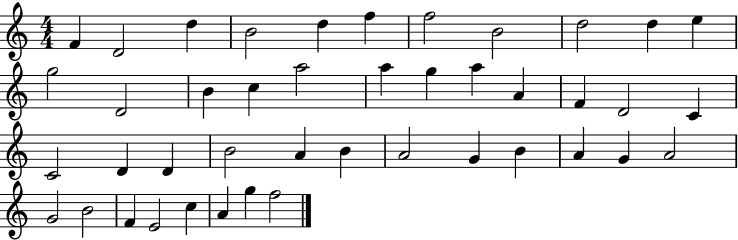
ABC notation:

X:1
T:
M:4/4
L:1/8
K:C
F2 D4 d2 | B4 d2 f2 | f4 B4 | d4 d2 e2 |
g4 D4 | B2 c2 a4 | a2 g2 a2 A2 | F2 D4 C2 |
C4 D2 D2 | B4 A2 B2 | A4 G2 B2 | A2 G2 A4 |
G4 B4 | F2 E4 c2 | A2 g2 f4 |]